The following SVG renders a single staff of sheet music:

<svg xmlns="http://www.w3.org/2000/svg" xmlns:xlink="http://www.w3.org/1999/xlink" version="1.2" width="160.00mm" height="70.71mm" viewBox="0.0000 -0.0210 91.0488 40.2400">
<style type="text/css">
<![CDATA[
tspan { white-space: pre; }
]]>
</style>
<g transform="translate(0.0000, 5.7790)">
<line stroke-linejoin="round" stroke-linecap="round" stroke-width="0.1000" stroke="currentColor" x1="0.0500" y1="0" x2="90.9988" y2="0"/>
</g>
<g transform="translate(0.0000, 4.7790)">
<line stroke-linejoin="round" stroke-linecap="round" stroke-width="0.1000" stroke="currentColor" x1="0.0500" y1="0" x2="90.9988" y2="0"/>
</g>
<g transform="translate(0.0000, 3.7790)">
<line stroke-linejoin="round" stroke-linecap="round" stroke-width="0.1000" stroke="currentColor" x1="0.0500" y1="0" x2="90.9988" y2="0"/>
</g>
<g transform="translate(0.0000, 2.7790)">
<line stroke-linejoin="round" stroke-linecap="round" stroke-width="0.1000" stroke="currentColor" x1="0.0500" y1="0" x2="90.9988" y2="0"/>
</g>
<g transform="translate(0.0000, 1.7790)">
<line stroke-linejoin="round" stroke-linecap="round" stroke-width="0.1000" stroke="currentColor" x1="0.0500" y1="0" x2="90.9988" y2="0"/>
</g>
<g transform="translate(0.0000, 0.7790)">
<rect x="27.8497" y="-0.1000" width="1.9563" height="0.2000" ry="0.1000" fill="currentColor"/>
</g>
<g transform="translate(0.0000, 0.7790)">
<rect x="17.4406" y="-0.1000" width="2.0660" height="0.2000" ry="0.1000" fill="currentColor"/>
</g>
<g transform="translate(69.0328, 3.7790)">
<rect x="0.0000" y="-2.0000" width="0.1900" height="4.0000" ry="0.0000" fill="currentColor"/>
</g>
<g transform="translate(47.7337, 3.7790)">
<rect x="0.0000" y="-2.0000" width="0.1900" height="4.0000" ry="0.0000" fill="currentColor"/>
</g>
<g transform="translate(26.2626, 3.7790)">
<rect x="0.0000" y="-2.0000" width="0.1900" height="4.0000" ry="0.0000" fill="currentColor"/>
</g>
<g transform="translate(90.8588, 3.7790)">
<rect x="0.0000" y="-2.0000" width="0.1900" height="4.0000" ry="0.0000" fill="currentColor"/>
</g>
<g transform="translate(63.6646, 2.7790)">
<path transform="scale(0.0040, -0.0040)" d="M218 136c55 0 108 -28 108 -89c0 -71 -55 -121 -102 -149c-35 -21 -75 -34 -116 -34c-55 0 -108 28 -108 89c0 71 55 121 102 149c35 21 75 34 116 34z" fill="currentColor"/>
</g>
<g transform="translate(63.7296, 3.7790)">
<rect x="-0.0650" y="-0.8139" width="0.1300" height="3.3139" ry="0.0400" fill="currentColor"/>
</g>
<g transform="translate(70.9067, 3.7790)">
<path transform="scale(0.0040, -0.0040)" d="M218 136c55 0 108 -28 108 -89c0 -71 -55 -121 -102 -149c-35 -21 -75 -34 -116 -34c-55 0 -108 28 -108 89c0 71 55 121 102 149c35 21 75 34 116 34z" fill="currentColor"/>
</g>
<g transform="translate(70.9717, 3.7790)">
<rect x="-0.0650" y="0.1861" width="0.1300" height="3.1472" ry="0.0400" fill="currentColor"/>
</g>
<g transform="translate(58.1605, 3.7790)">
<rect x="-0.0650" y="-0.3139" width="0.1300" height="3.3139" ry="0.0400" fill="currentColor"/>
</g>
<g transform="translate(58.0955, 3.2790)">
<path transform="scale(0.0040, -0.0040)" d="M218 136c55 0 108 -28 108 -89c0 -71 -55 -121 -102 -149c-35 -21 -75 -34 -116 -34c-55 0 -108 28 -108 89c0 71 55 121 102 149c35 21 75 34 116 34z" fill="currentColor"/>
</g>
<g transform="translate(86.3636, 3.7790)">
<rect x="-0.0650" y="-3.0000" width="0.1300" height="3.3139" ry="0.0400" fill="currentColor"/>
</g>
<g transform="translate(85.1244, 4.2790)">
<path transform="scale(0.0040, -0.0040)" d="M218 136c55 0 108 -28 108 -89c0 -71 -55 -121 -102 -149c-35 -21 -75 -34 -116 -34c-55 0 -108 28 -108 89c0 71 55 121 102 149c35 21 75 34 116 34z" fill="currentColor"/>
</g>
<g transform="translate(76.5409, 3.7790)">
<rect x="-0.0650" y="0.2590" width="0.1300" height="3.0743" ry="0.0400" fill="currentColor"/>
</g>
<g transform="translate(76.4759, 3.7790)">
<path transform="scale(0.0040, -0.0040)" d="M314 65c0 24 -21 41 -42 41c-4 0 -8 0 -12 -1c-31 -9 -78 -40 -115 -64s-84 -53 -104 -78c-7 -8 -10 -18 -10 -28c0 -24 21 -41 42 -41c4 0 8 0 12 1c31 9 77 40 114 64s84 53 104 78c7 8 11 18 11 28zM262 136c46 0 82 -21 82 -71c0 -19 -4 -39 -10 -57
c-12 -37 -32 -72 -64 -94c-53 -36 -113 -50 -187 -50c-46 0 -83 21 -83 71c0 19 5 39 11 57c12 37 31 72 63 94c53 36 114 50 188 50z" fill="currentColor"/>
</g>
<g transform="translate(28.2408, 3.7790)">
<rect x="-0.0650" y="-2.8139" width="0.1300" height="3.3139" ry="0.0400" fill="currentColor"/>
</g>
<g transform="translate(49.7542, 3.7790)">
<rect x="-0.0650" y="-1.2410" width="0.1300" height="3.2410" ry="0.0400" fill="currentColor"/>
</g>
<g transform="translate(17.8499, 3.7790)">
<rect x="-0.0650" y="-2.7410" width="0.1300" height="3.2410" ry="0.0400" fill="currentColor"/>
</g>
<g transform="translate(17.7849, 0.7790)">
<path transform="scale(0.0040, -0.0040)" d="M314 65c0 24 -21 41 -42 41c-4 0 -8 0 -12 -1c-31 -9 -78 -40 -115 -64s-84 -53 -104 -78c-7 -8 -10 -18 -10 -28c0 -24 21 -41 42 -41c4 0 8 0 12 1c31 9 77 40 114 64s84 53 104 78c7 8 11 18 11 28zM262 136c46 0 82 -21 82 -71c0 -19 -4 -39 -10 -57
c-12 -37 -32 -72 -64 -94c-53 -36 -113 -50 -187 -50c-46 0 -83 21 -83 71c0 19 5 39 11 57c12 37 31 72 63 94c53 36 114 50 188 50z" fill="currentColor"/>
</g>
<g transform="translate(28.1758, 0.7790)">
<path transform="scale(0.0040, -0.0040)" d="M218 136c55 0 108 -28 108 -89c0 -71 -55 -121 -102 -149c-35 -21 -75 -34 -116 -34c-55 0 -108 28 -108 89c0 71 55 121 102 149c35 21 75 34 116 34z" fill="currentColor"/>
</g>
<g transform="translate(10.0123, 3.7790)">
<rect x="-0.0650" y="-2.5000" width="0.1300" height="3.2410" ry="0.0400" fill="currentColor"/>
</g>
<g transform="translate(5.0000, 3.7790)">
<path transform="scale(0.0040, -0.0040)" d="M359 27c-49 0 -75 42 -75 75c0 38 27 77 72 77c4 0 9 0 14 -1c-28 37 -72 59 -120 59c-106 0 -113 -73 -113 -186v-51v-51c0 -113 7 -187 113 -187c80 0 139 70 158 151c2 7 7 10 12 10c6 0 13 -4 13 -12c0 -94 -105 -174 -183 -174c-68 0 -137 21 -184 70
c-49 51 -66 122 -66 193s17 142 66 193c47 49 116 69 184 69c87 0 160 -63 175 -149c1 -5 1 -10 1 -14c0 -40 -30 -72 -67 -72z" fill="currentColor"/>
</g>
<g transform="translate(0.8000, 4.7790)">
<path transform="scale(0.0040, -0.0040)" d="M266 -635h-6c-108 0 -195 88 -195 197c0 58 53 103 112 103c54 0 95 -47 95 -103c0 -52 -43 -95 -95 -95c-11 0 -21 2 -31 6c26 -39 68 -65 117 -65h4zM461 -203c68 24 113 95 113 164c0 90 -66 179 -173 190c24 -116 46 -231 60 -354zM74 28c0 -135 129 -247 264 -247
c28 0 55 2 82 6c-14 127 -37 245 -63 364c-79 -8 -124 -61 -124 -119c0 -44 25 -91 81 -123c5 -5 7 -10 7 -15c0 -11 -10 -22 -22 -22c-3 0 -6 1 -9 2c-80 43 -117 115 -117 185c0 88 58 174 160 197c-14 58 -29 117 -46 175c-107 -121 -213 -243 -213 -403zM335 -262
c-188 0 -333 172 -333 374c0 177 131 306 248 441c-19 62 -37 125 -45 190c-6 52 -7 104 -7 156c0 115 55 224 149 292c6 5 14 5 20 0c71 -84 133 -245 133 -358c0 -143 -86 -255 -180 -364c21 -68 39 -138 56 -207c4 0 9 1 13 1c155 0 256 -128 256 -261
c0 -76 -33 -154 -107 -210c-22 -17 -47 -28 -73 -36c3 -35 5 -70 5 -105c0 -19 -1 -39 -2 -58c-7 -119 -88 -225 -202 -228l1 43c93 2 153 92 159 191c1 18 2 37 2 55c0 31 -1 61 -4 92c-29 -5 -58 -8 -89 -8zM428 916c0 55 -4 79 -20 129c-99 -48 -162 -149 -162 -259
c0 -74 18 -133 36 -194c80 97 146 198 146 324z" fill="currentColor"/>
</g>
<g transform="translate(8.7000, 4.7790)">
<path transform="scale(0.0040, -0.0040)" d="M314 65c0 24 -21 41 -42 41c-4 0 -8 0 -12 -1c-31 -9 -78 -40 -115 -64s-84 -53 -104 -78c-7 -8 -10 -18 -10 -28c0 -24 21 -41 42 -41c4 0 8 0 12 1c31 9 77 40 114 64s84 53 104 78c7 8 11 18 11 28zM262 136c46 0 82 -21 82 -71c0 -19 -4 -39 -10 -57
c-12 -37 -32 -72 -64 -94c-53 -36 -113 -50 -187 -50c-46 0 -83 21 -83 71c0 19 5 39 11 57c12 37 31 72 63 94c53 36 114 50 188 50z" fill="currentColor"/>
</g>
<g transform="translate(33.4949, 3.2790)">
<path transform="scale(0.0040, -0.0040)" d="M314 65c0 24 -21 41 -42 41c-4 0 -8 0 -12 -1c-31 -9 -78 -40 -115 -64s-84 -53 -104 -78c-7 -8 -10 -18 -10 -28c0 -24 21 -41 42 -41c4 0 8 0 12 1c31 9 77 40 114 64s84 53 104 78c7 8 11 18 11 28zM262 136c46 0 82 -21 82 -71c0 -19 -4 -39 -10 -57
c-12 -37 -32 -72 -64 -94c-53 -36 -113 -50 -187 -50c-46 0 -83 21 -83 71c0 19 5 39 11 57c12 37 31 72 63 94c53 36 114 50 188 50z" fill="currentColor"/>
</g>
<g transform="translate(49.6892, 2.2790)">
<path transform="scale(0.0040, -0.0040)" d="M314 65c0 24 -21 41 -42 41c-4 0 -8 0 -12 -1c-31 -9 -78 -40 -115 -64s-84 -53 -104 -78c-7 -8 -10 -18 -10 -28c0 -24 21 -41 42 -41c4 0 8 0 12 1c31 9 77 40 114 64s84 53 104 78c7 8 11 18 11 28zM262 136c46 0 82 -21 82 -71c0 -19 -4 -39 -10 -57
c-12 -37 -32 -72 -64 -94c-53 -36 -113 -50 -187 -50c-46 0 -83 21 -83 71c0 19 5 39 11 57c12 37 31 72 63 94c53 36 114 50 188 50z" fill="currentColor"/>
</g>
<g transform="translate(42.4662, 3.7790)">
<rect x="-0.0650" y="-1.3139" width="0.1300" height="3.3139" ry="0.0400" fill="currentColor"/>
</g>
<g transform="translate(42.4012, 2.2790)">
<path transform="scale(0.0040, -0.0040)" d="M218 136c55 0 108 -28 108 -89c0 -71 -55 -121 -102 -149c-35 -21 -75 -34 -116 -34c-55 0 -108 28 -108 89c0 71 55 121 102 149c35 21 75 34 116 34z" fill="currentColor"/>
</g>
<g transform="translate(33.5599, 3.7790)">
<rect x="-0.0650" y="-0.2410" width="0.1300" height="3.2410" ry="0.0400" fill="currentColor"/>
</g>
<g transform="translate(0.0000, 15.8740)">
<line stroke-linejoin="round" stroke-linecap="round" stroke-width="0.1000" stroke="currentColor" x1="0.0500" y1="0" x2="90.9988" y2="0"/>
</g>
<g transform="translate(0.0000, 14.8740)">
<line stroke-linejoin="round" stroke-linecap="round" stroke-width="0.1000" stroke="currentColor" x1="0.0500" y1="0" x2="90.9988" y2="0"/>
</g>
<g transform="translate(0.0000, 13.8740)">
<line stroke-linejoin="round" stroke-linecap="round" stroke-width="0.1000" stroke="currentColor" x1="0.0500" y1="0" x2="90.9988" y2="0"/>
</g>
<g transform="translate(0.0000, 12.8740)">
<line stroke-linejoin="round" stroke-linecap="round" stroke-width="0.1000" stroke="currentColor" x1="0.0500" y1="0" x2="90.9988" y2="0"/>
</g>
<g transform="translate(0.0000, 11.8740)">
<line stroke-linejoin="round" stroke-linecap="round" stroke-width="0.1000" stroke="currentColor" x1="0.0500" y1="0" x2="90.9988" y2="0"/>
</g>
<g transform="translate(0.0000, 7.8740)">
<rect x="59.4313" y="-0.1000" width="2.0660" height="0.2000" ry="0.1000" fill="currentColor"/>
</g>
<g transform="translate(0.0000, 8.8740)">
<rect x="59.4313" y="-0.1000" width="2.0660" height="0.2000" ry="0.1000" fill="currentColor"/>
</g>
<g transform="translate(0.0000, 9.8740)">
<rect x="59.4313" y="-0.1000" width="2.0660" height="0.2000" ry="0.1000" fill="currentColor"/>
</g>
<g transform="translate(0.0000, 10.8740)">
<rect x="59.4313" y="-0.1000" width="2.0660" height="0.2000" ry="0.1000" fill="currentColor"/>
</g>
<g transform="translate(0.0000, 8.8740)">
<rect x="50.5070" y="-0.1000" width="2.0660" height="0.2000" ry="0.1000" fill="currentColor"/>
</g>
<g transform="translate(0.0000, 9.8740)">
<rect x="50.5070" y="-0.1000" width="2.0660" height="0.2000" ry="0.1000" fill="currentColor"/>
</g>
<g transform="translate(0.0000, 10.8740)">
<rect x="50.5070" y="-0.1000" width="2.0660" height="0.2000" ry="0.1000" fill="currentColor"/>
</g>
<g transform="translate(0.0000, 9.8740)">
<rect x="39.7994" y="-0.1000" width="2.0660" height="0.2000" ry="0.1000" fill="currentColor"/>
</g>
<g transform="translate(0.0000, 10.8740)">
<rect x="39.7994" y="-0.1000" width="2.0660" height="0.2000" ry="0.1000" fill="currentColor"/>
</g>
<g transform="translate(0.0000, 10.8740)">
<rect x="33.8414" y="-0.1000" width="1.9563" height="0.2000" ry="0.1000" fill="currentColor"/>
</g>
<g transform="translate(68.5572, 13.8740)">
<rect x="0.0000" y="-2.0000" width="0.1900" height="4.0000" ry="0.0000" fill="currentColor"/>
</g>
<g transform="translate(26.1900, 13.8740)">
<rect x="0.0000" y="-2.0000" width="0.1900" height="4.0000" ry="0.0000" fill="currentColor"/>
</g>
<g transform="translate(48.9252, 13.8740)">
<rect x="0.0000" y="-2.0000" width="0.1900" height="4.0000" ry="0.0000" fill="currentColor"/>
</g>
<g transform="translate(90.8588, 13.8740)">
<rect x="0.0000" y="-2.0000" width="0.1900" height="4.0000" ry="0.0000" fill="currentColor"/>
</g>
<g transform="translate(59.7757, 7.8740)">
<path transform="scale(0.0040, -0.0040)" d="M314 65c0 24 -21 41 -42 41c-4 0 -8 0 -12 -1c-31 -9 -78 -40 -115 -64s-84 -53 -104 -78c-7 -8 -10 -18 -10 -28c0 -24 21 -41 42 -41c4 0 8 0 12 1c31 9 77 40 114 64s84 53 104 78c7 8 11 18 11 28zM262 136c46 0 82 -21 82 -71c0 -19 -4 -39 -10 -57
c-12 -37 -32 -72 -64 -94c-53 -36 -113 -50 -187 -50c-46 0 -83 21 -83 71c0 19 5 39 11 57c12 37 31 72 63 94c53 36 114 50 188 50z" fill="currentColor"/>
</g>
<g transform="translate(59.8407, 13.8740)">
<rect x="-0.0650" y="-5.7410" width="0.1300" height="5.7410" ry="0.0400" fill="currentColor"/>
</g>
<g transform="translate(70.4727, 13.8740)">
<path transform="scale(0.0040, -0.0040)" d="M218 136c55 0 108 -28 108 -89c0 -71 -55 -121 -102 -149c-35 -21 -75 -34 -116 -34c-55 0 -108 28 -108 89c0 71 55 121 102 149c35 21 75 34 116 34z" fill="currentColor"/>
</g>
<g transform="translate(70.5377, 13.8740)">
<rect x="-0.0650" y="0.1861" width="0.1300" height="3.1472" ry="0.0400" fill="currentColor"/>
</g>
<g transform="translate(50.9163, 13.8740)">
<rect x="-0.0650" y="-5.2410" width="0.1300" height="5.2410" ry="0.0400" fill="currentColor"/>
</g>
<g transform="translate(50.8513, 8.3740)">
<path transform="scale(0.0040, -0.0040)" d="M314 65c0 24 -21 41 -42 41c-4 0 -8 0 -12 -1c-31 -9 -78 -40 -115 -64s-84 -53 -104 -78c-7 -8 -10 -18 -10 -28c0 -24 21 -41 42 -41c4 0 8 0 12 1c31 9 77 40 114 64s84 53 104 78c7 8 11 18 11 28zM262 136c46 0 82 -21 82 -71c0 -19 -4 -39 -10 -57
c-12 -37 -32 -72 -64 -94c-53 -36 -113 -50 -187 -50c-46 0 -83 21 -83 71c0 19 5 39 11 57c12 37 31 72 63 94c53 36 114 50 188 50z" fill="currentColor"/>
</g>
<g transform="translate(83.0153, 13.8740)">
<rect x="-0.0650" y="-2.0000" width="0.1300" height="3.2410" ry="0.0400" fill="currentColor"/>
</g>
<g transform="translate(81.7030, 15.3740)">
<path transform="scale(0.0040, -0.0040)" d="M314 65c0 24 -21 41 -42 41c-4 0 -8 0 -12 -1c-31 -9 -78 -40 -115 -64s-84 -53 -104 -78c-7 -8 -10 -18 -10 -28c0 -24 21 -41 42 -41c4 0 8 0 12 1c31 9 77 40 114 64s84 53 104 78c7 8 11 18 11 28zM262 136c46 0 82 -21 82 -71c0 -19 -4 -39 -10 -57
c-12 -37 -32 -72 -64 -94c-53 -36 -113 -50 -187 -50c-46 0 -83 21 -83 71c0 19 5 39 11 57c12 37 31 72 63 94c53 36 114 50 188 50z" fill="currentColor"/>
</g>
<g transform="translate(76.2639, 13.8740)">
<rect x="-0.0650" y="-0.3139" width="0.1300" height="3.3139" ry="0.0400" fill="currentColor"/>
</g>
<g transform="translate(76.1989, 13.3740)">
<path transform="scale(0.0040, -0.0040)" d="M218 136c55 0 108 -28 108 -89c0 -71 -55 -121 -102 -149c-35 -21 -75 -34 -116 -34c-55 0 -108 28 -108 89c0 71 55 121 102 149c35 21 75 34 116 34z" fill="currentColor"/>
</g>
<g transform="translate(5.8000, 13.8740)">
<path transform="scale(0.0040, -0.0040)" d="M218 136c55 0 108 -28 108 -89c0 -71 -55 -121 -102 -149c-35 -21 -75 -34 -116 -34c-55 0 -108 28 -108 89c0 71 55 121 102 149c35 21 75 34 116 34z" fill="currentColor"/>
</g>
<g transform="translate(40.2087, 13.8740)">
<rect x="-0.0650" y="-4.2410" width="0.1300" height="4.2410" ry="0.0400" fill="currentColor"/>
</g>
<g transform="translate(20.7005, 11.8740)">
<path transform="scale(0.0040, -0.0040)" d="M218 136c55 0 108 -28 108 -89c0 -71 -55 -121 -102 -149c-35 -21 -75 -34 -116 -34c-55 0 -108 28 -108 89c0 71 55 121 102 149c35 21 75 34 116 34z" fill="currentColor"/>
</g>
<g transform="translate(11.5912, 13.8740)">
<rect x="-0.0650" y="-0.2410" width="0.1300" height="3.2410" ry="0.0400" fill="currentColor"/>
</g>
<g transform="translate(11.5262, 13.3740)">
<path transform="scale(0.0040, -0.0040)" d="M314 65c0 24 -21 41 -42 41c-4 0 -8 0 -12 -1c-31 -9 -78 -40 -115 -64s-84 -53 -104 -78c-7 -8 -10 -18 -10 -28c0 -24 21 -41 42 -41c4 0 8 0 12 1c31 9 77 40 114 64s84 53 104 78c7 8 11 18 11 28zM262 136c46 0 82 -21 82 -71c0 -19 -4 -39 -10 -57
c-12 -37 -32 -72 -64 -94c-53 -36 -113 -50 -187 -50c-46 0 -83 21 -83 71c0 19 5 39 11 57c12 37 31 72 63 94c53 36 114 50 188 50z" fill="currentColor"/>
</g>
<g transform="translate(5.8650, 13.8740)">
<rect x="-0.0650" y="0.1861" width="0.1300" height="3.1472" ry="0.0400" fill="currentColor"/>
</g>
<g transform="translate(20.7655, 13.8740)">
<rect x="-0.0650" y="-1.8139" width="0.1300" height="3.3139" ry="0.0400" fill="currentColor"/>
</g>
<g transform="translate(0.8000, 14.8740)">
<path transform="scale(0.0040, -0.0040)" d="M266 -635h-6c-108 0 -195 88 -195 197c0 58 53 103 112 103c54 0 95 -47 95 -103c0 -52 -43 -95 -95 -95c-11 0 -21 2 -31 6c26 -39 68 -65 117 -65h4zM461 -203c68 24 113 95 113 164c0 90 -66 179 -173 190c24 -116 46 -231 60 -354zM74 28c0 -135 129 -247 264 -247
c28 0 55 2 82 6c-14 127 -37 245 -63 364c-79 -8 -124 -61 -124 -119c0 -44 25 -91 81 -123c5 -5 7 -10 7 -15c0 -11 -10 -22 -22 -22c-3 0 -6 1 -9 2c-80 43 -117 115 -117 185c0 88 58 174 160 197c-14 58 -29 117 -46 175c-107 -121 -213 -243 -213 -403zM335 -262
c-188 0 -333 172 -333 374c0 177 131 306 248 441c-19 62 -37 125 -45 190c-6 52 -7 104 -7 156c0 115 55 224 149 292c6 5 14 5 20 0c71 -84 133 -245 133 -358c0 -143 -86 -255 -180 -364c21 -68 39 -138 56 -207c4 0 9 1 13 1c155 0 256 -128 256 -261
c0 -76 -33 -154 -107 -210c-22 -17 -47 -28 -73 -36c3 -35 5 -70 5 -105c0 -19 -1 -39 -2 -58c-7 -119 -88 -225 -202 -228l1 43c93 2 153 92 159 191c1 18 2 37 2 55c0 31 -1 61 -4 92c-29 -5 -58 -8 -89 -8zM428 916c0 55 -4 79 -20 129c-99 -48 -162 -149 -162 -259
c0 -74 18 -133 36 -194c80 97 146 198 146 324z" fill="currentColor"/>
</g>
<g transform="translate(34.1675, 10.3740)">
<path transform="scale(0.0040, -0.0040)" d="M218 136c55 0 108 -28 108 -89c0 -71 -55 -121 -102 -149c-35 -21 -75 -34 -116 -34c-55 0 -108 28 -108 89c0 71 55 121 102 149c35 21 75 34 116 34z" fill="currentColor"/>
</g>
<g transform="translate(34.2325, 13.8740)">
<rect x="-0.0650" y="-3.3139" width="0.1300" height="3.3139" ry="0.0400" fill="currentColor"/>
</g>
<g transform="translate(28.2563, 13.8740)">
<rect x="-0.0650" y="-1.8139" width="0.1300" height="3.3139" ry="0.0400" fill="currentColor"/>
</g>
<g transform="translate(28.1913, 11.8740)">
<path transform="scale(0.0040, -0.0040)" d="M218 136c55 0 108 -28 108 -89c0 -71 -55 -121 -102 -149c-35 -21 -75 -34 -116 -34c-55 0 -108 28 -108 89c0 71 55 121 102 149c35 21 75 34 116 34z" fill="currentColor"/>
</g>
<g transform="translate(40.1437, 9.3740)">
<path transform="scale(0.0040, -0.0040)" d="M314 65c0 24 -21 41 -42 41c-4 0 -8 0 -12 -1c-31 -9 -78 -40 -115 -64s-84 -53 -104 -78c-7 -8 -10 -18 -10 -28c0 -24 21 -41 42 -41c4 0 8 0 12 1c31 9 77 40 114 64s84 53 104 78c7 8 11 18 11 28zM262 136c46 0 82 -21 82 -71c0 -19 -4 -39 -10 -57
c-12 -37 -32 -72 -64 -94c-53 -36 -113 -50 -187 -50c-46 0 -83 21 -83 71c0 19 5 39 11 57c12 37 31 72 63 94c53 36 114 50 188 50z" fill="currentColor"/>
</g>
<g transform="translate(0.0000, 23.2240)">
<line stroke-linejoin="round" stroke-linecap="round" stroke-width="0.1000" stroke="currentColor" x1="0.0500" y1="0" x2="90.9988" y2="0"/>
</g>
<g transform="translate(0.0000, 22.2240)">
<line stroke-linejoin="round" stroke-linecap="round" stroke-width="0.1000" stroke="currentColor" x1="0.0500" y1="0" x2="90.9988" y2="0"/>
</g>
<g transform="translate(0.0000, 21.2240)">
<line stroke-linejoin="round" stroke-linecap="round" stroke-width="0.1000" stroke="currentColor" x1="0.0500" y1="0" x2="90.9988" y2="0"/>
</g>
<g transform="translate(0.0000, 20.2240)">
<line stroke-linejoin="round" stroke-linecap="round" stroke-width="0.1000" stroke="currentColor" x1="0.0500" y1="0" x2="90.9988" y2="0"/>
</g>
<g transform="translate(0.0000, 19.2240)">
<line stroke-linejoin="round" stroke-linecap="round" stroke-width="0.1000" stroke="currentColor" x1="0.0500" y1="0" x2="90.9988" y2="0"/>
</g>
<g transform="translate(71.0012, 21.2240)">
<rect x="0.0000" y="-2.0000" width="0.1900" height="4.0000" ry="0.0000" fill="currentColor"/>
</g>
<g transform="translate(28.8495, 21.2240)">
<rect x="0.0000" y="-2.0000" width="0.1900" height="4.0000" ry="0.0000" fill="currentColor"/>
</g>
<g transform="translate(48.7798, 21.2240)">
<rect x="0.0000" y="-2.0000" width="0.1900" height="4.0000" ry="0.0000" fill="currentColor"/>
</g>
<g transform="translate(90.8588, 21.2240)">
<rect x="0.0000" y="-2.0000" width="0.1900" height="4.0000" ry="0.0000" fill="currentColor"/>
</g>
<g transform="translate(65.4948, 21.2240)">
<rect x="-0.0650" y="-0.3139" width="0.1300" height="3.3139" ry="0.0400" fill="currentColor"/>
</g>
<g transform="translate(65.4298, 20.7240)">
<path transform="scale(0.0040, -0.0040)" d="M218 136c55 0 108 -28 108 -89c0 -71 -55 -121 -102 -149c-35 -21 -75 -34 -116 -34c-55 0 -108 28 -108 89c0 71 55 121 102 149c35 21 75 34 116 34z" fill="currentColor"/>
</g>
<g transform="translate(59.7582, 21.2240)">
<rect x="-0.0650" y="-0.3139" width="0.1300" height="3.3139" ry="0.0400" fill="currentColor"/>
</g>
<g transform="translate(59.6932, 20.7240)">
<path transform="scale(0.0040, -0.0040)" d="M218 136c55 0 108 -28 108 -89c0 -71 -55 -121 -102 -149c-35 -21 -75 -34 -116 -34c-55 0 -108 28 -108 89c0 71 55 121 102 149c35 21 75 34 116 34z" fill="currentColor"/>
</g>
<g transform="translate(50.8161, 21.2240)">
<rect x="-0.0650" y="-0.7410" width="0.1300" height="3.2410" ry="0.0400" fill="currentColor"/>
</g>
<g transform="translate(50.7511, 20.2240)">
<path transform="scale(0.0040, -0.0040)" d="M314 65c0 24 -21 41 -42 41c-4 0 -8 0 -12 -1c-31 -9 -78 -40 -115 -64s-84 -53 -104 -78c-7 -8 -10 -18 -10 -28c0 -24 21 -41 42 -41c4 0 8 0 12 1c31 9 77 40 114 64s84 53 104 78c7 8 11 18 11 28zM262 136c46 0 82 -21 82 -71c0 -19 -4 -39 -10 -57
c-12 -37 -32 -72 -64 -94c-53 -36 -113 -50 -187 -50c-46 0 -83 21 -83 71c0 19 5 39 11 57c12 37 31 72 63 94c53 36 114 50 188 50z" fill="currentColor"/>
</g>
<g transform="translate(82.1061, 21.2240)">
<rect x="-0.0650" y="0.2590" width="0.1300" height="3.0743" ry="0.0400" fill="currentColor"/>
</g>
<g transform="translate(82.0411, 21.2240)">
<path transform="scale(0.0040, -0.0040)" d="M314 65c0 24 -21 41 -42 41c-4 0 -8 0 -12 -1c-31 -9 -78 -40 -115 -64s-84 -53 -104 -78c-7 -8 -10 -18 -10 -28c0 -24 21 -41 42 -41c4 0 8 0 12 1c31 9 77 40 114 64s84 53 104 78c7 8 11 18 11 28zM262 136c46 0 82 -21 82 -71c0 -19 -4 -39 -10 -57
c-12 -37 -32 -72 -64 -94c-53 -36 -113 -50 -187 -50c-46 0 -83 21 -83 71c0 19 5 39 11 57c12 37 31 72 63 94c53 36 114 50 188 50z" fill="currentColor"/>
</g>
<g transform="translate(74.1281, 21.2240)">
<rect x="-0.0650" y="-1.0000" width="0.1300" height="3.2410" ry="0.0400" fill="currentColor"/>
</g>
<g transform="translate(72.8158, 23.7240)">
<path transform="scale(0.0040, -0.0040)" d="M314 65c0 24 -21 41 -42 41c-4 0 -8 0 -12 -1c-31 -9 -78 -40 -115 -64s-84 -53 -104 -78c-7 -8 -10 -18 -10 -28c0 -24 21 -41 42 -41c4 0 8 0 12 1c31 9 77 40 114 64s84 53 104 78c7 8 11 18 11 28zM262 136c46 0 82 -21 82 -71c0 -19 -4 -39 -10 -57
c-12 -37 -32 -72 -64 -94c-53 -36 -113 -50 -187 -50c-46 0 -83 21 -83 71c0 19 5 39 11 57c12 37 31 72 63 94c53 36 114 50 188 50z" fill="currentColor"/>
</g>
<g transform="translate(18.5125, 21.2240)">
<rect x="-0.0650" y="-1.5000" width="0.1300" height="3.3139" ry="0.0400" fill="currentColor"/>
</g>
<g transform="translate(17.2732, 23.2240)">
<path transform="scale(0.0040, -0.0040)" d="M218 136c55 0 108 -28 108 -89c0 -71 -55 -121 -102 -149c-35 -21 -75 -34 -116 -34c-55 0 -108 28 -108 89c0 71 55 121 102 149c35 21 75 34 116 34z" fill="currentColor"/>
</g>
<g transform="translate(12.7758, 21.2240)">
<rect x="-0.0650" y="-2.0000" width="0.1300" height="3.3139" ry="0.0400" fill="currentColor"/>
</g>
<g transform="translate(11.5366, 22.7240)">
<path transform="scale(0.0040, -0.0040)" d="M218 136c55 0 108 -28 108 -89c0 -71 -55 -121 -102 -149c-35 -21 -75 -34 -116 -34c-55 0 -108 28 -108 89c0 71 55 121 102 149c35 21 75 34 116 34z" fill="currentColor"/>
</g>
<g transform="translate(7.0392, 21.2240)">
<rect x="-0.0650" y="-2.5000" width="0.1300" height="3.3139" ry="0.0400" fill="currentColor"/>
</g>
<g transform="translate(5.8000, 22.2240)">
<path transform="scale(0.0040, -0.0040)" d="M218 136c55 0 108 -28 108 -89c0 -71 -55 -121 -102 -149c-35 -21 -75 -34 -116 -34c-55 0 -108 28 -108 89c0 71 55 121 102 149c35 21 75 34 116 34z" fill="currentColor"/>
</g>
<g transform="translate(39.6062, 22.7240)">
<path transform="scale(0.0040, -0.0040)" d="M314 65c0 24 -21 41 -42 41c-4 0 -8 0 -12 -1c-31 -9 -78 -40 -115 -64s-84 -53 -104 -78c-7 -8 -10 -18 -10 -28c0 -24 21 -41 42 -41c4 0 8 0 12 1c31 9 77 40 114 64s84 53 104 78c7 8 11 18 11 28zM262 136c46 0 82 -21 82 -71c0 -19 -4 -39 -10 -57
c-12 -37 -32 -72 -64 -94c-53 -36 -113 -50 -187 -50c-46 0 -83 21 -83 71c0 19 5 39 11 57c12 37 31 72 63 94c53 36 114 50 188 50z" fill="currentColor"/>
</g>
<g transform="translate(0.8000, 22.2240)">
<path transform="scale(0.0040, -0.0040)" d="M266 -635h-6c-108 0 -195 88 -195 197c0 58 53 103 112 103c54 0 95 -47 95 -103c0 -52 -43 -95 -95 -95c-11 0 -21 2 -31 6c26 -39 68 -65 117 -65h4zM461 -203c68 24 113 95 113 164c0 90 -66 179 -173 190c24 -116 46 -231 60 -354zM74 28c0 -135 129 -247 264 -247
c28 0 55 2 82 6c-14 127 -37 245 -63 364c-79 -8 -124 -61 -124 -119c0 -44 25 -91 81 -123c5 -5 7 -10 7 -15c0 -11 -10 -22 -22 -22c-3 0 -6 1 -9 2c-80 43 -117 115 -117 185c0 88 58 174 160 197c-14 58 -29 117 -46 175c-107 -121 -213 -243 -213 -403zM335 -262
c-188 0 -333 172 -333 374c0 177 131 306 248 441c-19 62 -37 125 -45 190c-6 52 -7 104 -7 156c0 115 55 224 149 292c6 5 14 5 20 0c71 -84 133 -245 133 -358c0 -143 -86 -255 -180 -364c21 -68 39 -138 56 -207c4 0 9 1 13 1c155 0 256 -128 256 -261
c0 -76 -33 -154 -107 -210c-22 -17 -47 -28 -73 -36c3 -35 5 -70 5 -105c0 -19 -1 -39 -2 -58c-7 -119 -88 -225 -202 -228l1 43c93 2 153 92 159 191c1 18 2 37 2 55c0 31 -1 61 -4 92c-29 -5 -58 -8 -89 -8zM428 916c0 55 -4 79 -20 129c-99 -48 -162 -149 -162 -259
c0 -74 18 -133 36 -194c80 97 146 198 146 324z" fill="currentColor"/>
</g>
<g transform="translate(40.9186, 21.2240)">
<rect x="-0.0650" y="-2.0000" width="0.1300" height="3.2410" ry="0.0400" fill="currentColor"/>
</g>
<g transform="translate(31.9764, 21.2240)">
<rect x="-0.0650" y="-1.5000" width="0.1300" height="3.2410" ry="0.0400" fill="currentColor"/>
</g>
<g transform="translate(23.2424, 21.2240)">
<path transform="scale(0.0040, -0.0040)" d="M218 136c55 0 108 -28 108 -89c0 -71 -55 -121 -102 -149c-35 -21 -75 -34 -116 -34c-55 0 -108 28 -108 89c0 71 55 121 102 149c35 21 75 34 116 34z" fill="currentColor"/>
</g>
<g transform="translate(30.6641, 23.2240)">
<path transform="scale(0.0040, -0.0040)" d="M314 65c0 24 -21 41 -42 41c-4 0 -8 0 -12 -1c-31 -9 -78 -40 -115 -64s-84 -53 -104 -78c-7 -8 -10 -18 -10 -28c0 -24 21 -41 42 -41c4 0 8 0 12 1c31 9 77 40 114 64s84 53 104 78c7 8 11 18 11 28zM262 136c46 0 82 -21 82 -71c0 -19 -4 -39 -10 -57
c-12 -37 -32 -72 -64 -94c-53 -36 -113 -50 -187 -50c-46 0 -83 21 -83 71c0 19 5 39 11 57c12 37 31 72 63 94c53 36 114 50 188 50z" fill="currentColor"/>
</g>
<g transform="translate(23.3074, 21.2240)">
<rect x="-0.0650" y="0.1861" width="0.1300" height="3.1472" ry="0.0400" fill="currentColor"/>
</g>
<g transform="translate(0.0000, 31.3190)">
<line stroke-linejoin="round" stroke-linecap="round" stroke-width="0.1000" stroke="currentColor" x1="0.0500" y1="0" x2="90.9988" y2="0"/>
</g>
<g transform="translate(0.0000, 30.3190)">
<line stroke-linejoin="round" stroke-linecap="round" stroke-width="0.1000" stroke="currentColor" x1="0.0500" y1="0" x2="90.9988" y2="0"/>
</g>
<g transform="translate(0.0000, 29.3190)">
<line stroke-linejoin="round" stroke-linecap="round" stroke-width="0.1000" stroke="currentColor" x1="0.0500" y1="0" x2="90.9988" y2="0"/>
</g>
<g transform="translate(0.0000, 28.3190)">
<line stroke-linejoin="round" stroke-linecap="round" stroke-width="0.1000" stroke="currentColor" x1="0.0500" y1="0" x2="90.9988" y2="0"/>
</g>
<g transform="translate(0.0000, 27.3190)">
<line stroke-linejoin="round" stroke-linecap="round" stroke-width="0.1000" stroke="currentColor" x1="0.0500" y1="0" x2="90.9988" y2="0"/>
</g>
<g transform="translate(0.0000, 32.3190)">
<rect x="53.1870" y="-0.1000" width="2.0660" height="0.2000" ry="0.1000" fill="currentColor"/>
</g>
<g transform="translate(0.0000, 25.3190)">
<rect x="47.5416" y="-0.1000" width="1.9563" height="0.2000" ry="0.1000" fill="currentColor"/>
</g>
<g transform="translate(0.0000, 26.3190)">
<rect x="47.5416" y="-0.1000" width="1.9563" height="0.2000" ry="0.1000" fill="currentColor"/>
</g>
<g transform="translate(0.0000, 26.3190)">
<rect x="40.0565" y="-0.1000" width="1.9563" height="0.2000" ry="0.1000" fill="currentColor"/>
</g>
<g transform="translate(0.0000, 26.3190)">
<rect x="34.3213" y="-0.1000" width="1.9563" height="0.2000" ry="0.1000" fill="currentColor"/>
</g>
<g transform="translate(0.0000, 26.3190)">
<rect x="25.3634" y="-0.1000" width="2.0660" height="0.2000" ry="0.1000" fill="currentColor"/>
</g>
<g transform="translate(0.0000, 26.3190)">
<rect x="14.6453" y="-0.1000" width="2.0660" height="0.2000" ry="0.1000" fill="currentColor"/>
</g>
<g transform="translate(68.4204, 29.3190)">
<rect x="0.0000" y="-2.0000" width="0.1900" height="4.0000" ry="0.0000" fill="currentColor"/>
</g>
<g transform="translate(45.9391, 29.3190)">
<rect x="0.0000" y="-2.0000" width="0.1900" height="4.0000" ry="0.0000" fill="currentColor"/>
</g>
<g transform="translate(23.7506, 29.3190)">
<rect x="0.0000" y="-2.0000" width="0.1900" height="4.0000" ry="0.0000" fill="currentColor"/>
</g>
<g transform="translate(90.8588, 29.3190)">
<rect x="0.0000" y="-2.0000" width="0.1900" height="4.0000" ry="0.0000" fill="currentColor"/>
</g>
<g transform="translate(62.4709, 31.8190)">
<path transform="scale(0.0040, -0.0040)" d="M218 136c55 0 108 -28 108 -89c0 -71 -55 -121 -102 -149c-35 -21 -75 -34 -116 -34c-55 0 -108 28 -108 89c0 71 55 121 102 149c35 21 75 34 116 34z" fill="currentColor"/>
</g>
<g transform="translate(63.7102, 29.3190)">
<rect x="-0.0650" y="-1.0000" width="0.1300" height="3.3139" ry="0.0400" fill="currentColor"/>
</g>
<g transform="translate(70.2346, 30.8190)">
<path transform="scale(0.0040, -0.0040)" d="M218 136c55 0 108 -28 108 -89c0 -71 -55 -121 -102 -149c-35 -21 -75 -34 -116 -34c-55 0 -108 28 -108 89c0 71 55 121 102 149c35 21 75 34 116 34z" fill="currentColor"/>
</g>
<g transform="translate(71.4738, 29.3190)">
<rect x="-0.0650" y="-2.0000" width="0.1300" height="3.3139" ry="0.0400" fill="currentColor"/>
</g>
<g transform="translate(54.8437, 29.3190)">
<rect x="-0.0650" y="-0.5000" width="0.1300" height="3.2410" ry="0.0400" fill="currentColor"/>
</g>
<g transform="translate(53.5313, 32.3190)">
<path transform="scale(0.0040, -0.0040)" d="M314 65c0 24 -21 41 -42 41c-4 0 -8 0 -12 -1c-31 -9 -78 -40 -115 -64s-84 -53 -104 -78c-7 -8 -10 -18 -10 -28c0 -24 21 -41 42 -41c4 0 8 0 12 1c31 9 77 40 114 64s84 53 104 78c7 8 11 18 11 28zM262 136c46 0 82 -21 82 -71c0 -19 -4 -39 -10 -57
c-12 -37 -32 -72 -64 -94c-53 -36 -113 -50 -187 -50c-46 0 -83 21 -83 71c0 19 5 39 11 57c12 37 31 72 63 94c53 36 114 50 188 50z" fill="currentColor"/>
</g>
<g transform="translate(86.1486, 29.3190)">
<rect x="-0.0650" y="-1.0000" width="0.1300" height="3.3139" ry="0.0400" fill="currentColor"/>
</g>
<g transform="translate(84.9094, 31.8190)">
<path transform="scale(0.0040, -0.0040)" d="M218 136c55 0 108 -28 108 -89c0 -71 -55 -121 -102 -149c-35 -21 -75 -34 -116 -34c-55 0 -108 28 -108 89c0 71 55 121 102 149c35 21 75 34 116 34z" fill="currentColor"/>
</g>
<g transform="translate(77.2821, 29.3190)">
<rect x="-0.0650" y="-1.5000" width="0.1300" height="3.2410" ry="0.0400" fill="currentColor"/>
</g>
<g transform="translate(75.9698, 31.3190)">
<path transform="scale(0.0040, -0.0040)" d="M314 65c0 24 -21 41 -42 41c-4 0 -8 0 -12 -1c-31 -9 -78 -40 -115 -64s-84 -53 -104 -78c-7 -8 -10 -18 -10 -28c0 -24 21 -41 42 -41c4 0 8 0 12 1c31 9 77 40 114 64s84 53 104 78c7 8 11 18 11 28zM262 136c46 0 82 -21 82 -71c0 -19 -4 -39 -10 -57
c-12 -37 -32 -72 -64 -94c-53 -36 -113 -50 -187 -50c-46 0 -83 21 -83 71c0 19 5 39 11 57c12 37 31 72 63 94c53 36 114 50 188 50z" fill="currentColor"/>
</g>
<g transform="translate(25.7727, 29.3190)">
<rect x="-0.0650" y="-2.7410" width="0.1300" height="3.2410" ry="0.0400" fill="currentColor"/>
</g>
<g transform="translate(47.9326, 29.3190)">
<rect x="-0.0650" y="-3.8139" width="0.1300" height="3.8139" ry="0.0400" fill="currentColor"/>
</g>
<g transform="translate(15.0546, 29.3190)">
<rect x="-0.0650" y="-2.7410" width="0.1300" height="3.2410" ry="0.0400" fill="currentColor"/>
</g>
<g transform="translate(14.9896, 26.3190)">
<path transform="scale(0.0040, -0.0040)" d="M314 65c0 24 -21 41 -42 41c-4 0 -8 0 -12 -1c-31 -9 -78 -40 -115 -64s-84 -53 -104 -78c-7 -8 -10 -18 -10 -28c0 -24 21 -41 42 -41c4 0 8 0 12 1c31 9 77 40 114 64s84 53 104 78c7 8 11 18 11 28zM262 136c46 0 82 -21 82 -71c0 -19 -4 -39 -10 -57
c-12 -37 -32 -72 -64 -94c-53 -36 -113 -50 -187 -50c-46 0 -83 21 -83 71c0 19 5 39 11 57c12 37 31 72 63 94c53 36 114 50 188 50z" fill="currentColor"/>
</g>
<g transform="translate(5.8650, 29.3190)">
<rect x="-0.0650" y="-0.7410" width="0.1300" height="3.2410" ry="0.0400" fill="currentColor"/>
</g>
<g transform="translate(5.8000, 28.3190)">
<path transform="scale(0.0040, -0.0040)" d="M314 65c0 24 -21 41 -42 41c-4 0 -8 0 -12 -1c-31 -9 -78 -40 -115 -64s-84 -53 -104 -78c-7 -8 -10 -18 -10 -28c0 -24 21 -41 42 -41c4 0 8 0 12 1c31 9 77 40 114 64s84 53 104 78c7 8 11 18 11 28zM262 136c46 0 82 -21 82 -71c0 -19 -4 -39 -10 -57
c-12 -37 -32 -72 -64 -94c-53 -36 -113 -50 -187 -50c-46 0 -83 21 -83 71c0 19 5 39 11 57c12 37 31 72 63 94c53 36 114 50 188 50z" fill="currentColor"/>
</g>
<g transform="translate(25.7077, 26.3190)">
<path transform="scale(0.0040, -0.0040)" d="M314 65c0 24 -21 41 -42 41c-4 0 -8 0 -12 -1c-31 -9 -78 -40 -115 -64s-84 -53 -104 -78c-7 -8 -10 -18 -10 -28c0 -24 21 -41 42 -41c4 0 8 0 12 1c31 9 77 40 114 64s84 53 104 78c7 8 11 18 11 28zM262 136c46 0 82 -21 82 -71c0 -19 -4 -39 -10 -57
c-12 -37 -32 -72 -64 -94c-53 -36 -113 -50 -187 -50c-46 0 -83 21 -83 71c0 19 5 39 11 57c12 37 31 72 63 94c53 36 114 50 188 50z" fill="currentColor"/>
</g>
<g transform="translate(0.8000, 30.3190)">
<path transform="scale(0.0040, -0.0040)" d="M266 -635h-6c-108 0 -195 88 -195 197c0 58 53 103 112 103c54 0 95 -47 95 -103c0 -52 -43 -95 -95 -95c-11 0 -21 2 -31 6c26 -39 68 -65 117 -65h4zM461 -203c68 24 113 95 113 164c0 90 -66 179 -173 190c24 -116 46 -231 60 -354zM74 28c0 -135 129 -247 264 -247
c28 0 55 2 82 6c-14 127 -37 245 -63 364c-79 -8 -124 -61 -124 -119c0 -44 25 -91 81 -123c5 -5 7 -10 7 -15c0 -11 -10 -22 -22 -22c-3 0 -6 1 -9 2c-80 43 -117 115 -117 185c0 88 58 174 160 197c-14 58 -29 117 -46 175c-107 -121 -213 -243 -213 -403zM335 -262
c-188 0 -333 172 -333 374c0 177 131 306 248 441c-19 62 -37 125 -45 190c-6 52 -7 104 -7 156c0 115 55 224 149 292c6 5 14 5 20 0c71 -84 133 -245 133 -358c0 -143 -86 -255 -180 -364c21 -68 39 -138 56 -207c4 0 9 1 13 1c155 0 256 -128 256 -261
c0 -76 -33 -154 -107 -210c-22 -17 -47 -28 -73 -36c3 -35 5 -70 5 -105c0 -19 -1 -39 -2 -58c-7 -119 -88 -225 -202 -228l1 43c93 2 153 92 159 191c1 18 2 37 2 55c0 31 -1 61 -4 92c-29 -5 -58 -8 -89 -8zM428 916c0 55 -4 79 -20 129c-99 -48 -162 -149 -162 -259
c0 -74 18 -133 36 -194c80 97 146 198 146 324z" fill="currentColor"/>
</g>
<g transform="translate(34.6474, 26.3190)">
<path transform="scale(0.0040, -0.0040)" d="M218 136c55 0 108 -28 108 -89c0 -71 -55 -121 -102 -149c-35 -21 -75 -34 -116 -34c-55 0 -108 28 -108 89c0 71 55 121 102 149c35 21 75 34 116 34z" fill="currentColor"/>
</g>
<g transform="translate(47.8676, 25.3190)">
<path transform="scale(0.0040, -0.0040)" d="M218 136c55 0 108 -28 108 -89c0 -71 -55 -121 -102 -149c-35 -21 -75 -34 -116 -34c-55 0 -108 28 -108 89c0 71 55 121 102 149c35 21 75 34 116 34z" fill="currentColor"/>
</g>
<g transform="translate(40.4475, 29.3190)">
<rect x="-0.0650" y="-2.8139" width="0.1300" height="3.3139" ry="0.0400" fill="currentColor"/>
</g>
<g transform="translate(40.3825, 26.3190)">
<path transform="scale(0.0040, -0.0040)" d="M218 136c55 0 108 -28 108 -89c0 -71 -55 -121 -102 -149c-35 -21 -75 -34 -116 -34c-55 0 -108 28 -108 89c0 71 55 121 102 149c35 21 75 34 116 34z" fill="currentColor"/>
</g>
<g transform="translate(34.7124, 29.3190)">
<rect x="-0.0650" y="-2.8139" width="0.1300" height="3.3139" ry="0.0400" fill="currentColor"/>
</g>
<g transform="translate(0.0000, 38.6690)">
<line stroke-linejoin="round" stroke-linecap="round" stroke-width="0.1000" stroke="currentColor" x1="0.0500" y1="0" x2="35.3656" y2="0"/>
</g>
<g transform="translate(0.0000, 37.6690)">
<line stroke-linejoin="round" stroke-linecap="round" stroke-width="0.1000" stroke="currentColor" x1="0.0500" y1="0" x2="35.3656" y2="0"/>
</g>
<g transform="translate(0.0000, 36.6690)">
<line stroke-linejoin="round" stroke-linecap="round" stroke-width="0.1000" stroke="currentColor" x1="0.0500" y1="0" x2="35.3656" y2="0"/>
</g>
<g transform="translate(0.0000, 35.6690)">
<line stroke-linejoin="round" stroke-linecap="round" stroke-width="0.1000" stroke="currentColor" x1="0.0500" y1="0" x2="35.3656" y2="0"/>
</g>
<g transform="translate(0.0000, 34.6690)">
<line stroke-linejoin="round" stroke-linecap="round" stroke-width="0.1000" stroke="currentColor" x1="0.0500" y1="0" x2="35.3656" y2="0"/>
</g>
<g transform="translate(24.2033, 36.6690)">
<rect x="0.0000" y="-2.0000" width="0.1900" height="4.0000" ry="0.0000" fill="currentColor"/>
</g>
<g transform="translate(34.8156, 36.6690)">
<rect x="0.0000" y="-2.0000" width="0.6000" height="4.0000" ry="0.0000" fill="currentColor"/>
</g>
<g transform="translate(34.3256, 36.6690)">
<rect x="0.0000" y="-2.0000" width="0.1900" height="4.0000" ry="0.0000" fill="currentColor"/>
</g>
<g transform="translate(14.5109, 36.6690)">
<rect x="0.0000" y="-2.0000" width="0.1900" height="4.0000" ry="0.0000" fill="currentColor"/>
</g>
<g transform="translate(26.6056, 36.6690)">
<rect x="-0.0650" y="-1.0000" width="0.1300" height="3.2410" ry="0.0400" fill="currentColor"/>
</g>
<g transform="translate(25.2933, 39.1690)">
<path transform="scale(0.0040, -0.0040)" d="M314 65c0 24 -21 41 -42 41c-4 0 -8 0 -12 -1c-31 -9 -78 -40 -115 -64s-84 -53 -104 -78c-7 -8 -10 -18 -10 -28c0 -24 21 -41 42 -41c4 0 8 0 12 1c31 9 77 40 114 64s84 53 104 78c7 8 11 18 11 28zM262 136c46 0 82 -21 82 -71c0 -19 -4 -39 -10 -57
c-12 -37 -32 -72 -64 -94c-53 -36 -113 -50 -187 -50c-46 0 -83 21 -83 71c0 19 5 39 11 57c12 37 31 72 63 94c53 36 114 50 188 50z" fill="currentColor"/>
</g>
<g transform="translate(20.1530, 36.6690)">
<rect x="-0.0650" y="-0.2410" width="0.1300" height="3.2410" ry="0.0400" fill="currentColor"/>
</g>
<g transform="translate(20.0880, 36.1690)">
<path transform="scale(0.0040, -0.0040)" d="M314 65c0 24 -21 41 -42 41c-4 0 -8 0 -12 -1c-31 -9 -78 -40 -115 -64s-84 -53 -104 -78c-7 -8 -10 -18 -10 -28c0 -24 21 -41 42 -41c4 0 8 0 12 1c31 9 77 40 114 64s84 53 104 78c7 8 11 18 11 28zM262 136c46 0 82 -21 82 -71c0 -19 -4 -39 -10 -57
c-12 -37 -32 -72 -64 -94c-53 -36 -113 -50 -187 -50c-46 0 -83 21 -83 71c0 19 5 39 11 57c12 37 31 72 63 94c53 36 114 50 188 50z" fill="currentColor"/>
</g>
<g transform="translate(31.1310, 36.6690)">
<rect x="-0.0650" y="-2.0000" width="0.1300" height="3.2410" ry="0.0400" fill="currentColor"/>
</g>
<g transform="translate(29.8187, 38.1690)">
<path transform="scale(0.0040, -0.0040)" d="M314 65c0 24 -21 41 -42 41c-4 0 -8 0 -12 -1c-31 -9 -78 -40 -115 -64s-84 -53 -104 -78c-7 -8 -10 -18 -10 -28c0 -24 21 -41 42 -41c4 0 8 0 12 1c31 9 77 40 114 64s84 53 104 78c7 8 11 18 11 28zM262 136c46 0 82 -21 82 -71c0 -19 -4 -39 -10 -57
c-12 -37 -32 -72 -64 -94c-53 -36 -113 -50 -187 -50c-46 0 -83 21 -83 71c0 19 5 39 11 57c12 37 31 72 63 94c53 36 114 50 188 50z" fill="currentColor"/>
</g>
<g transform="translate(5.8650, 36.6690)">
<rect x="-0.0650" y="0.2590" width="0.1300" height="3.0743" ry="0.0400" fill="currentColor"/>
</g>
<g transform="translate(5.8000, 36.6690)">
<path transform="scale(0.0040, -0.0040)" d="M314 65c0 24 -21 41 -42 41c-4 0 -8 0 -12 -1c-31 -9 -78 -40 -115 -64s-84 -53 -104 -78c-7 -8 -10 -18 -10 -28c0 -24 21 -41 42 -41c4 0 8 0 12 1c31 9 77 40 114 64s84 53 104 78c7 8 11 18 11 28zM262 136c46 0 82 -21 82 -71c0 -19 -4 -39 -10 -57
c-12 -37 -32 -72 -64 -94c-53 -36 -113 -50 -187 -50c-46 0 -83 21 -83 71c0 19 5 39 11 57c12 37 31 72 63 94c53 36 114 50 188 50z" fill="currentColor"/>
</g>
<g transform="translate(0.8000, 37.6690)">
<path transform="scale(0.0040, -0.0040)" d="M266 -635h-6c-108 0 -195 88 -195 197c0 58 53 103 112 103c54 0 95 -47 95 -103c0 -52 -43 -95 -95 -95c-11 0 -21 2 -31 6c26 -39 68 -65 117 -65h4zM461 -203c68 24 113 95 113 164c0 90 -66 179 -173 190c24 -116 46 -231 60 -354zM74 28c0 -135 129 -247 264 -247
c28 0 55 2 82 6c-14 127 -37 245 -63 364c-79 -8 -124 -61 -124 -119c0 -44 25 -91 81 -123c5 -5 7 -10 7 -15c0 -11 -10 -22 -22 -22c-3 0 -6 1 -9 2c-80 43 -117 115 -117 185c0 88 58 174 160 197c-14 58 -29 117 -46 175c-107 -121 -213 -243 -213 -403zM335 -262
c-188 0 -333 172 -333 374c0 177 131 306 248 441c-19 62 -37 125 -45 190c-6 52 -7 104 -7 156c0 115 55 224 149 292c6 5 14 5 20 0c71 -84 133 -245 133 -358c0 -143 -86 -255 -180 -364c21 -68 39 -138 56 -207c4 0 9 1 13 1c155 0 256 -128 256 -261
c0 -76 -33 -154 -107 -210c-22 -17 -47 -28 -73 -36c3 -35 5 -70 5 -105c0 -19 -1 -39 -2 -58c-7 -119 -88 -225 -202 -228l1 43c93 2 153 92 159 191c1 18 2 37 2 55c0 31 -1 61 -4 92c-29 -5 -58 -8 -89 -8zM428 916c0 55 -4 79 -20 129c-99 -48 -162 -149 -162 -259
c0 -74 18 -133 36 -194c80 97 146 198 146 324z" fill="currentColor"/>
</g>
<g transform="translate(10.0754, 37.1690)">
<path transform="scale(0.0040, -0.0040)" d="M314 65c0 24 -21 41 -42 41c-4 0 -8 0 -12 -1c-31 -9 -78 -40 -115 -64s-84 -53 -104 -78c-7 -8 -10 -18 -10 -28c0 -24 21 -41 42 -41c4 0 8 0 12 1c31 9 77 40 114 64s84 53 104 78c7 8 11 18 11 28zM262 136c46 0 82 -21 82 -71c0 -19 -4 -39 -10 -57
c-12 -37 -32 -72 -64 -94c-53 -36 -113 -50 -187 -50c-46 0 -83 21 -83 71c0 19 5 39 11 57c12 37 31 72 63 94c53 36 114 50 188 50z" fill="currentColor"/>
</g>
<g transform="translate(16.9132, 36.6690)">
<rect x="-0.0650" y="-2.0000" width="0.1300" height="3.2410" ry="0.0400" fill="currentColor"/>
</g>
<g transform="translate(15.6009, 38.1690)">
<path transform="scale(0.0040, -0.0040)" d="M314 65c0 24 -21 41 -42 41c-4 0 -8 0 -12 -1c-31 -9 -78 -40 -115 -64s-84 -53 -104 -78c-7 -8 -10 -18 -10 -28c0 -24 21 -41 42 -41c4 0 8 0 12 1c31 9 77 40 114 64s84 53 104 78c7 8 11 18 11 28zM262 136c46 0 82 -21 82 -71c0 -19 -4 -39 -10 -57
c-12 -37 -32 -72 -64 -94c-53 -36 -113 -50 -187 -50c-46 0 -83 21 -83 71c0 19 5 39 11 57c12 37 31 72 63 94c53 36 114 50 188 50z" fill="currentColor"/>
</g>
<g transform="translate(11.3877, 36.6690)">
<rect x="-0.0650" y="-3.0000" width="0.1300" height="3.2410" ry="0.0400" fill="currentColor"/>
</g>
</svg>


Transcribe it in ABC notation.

X:1
T:
M:C
L:1/8
K:C
G4 a4 | a2 c4 e2 | e4 c2 d2 | B2 B4 A2 |
B2 c4 f2 | f2 b2 d'4 | f'4 g'4 | B2 c2 F4 |
G2 F2 E2 B2 | E4 F4 | d4 c2 c2 | D4 B4 |
d4 a4 | a4 a2 a2 | c'2 C4 D2 | F2 E4 D2 |
B4 A4 | F4 c4 | D4 F4 |]